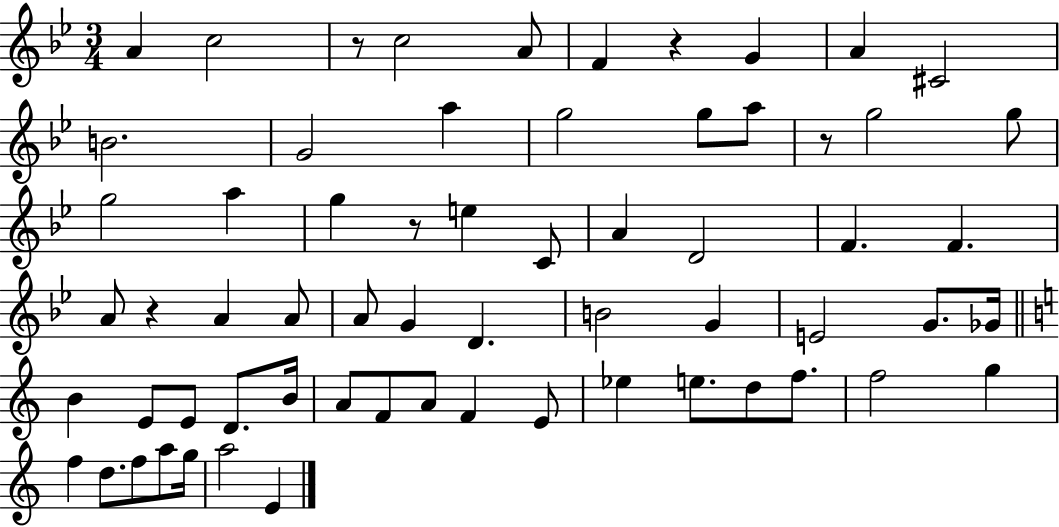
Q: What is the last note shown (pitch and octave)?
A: E4